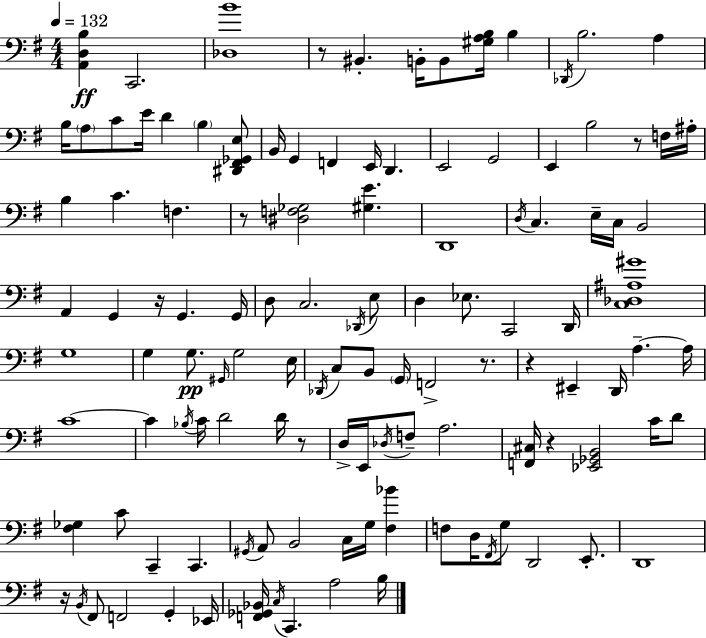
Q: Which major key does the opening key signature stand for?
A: G major